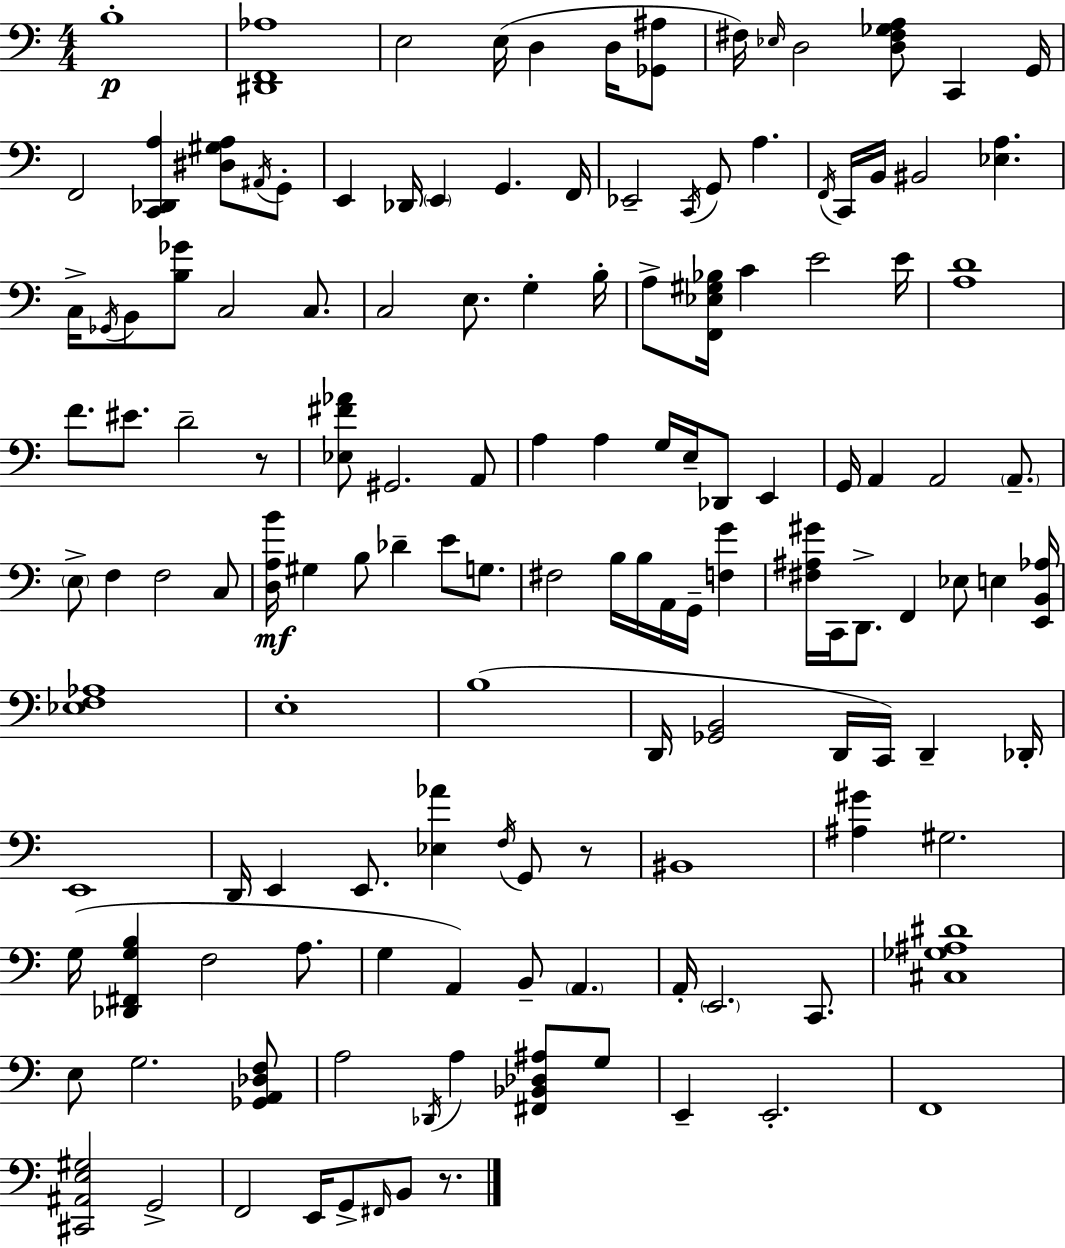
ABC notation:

X:1
T:
M:4/4
L:1/8
K:C clef=bass
!p!.B,8 | [^D,,F,,_A,]8 | E,4 (E,/2 D,2 D,/2 [_G,,^A,] | ^F,/2) {_E,/2} D,4 [D,^F,_G,A,] C,,2 =G,,/2 |
F,,4 [C,,_D,,A,]2 [^D,^G,A,] {/^A,,/2} .=G,, | E,,2 _D,,/2 E,,2 G,,3 F,,/2 | !tenuto!_E,,4 {/C,,/2} G,, A,3 | {/F,,/2} C,,/2 B,,/2 ^B,,4 [_E,A,]3 |
!accent!C,/2 {/_G,,/2} B,, [B,_G] C,4 C,3/2 | C,4 E,3/2 .G,2 .B,/2 | !accent!A, [F,,_E,^G,_B,]/2 C2 =E4 =E/2 | [A,D]8 |
F3/2 ^E3/2 !tenuto!D4 z | [_E,^F_A] ^G,,6 =A,, | A,2 A,2 G,/2 !tenuto!E,/2 _D,, E,,2 | G,,/2 A,,2 A,,4 !tenuto!A,,3/2 |
!accent!E, F,2 F,4 C, | !mf![D,A,B]/2 ^G,2 B, !tenuto!_D2 E =G,3/2 | ^F,4 B,/2 B,/2 A,,/2 !tenuto!G,,/2 [=F,G]2 | [^F,^A,^G]/2 C,,/2 !accent!D,,3/2 =F,,2 _E, =E,2 [=E,,B,,_A,]/2 |
[_E,F,_A,]8 | .E,8 | (B,8 | D,,/2 [_G,,B,,]4 D,,/2 C,,/2) !tenuto!D,,2 ._D,,/2 |
E,,8 | D,,/2 E,,2 E,,3/2 [_E,_A]2 {/F,/2} G,, z | ^B,,8 | [^A,^G]2 ^G,6 |
(G,/2 [_D,,^F,,G,B,]2 =F,4 A,3/2 | G,2 A,,2) !tenuto!B,, A,,3 | .A,,/2 E,,6 C,,3/2 | [^C,_G,^A,^D]8 |
E, G,6 [_G,,A,,_D,F,] | A,4 {/_D,,/2} A,2 [^F,,_B,,_D,^A,] G, | !tenuto!E,,2 .E,,6 | F,,8 |
[^C,,^A,,E,^G,]4 !accent!=G,,4 | F,,4 E,,/2 !accent!G,, {^F,,/2} B,, z3/2 |]